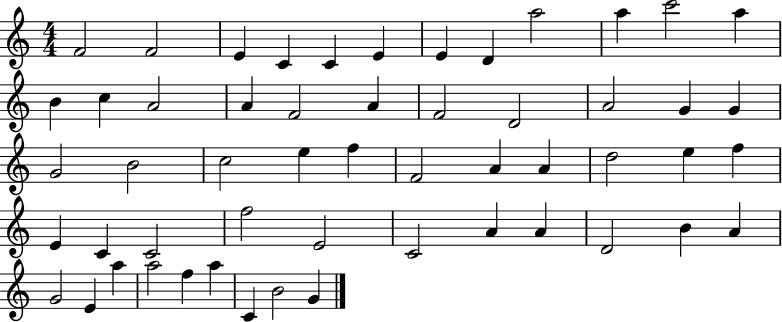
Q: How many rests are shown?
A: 0